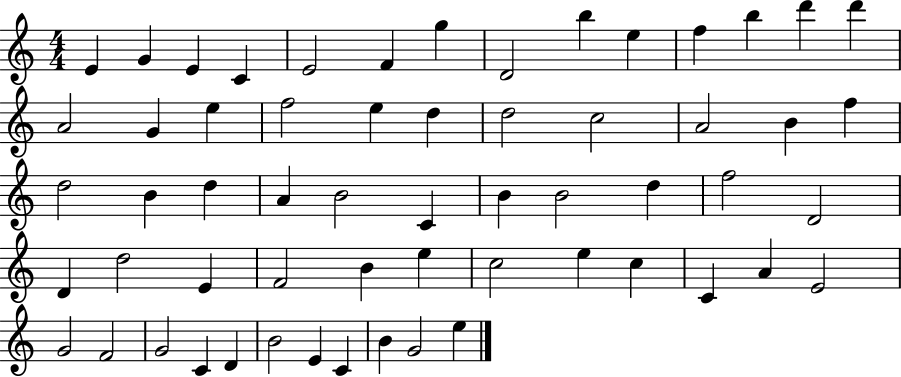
E4/q G4/q E4/q C4/q E4/h F4/q G5/q D4/h B5/q E5/q F5/q B5/q D6/q D6/q A4/h G4/q E5/q F5/h E5/q D5/q D5/h C5/h A4/h B4/q F5/q D5/h B4/q D5/q A4/q B4/h C4/q B4/q B4/h D5/q F5/h D4/h D4/q D5/h E4/q F4/h B4/q E5/q C5/h E5/q C5/q C4/q A4/q E4/h G4/h F4/h G4/h C4/q D4/q B4/h E4/q C4/q B4/q G4/h E5/q